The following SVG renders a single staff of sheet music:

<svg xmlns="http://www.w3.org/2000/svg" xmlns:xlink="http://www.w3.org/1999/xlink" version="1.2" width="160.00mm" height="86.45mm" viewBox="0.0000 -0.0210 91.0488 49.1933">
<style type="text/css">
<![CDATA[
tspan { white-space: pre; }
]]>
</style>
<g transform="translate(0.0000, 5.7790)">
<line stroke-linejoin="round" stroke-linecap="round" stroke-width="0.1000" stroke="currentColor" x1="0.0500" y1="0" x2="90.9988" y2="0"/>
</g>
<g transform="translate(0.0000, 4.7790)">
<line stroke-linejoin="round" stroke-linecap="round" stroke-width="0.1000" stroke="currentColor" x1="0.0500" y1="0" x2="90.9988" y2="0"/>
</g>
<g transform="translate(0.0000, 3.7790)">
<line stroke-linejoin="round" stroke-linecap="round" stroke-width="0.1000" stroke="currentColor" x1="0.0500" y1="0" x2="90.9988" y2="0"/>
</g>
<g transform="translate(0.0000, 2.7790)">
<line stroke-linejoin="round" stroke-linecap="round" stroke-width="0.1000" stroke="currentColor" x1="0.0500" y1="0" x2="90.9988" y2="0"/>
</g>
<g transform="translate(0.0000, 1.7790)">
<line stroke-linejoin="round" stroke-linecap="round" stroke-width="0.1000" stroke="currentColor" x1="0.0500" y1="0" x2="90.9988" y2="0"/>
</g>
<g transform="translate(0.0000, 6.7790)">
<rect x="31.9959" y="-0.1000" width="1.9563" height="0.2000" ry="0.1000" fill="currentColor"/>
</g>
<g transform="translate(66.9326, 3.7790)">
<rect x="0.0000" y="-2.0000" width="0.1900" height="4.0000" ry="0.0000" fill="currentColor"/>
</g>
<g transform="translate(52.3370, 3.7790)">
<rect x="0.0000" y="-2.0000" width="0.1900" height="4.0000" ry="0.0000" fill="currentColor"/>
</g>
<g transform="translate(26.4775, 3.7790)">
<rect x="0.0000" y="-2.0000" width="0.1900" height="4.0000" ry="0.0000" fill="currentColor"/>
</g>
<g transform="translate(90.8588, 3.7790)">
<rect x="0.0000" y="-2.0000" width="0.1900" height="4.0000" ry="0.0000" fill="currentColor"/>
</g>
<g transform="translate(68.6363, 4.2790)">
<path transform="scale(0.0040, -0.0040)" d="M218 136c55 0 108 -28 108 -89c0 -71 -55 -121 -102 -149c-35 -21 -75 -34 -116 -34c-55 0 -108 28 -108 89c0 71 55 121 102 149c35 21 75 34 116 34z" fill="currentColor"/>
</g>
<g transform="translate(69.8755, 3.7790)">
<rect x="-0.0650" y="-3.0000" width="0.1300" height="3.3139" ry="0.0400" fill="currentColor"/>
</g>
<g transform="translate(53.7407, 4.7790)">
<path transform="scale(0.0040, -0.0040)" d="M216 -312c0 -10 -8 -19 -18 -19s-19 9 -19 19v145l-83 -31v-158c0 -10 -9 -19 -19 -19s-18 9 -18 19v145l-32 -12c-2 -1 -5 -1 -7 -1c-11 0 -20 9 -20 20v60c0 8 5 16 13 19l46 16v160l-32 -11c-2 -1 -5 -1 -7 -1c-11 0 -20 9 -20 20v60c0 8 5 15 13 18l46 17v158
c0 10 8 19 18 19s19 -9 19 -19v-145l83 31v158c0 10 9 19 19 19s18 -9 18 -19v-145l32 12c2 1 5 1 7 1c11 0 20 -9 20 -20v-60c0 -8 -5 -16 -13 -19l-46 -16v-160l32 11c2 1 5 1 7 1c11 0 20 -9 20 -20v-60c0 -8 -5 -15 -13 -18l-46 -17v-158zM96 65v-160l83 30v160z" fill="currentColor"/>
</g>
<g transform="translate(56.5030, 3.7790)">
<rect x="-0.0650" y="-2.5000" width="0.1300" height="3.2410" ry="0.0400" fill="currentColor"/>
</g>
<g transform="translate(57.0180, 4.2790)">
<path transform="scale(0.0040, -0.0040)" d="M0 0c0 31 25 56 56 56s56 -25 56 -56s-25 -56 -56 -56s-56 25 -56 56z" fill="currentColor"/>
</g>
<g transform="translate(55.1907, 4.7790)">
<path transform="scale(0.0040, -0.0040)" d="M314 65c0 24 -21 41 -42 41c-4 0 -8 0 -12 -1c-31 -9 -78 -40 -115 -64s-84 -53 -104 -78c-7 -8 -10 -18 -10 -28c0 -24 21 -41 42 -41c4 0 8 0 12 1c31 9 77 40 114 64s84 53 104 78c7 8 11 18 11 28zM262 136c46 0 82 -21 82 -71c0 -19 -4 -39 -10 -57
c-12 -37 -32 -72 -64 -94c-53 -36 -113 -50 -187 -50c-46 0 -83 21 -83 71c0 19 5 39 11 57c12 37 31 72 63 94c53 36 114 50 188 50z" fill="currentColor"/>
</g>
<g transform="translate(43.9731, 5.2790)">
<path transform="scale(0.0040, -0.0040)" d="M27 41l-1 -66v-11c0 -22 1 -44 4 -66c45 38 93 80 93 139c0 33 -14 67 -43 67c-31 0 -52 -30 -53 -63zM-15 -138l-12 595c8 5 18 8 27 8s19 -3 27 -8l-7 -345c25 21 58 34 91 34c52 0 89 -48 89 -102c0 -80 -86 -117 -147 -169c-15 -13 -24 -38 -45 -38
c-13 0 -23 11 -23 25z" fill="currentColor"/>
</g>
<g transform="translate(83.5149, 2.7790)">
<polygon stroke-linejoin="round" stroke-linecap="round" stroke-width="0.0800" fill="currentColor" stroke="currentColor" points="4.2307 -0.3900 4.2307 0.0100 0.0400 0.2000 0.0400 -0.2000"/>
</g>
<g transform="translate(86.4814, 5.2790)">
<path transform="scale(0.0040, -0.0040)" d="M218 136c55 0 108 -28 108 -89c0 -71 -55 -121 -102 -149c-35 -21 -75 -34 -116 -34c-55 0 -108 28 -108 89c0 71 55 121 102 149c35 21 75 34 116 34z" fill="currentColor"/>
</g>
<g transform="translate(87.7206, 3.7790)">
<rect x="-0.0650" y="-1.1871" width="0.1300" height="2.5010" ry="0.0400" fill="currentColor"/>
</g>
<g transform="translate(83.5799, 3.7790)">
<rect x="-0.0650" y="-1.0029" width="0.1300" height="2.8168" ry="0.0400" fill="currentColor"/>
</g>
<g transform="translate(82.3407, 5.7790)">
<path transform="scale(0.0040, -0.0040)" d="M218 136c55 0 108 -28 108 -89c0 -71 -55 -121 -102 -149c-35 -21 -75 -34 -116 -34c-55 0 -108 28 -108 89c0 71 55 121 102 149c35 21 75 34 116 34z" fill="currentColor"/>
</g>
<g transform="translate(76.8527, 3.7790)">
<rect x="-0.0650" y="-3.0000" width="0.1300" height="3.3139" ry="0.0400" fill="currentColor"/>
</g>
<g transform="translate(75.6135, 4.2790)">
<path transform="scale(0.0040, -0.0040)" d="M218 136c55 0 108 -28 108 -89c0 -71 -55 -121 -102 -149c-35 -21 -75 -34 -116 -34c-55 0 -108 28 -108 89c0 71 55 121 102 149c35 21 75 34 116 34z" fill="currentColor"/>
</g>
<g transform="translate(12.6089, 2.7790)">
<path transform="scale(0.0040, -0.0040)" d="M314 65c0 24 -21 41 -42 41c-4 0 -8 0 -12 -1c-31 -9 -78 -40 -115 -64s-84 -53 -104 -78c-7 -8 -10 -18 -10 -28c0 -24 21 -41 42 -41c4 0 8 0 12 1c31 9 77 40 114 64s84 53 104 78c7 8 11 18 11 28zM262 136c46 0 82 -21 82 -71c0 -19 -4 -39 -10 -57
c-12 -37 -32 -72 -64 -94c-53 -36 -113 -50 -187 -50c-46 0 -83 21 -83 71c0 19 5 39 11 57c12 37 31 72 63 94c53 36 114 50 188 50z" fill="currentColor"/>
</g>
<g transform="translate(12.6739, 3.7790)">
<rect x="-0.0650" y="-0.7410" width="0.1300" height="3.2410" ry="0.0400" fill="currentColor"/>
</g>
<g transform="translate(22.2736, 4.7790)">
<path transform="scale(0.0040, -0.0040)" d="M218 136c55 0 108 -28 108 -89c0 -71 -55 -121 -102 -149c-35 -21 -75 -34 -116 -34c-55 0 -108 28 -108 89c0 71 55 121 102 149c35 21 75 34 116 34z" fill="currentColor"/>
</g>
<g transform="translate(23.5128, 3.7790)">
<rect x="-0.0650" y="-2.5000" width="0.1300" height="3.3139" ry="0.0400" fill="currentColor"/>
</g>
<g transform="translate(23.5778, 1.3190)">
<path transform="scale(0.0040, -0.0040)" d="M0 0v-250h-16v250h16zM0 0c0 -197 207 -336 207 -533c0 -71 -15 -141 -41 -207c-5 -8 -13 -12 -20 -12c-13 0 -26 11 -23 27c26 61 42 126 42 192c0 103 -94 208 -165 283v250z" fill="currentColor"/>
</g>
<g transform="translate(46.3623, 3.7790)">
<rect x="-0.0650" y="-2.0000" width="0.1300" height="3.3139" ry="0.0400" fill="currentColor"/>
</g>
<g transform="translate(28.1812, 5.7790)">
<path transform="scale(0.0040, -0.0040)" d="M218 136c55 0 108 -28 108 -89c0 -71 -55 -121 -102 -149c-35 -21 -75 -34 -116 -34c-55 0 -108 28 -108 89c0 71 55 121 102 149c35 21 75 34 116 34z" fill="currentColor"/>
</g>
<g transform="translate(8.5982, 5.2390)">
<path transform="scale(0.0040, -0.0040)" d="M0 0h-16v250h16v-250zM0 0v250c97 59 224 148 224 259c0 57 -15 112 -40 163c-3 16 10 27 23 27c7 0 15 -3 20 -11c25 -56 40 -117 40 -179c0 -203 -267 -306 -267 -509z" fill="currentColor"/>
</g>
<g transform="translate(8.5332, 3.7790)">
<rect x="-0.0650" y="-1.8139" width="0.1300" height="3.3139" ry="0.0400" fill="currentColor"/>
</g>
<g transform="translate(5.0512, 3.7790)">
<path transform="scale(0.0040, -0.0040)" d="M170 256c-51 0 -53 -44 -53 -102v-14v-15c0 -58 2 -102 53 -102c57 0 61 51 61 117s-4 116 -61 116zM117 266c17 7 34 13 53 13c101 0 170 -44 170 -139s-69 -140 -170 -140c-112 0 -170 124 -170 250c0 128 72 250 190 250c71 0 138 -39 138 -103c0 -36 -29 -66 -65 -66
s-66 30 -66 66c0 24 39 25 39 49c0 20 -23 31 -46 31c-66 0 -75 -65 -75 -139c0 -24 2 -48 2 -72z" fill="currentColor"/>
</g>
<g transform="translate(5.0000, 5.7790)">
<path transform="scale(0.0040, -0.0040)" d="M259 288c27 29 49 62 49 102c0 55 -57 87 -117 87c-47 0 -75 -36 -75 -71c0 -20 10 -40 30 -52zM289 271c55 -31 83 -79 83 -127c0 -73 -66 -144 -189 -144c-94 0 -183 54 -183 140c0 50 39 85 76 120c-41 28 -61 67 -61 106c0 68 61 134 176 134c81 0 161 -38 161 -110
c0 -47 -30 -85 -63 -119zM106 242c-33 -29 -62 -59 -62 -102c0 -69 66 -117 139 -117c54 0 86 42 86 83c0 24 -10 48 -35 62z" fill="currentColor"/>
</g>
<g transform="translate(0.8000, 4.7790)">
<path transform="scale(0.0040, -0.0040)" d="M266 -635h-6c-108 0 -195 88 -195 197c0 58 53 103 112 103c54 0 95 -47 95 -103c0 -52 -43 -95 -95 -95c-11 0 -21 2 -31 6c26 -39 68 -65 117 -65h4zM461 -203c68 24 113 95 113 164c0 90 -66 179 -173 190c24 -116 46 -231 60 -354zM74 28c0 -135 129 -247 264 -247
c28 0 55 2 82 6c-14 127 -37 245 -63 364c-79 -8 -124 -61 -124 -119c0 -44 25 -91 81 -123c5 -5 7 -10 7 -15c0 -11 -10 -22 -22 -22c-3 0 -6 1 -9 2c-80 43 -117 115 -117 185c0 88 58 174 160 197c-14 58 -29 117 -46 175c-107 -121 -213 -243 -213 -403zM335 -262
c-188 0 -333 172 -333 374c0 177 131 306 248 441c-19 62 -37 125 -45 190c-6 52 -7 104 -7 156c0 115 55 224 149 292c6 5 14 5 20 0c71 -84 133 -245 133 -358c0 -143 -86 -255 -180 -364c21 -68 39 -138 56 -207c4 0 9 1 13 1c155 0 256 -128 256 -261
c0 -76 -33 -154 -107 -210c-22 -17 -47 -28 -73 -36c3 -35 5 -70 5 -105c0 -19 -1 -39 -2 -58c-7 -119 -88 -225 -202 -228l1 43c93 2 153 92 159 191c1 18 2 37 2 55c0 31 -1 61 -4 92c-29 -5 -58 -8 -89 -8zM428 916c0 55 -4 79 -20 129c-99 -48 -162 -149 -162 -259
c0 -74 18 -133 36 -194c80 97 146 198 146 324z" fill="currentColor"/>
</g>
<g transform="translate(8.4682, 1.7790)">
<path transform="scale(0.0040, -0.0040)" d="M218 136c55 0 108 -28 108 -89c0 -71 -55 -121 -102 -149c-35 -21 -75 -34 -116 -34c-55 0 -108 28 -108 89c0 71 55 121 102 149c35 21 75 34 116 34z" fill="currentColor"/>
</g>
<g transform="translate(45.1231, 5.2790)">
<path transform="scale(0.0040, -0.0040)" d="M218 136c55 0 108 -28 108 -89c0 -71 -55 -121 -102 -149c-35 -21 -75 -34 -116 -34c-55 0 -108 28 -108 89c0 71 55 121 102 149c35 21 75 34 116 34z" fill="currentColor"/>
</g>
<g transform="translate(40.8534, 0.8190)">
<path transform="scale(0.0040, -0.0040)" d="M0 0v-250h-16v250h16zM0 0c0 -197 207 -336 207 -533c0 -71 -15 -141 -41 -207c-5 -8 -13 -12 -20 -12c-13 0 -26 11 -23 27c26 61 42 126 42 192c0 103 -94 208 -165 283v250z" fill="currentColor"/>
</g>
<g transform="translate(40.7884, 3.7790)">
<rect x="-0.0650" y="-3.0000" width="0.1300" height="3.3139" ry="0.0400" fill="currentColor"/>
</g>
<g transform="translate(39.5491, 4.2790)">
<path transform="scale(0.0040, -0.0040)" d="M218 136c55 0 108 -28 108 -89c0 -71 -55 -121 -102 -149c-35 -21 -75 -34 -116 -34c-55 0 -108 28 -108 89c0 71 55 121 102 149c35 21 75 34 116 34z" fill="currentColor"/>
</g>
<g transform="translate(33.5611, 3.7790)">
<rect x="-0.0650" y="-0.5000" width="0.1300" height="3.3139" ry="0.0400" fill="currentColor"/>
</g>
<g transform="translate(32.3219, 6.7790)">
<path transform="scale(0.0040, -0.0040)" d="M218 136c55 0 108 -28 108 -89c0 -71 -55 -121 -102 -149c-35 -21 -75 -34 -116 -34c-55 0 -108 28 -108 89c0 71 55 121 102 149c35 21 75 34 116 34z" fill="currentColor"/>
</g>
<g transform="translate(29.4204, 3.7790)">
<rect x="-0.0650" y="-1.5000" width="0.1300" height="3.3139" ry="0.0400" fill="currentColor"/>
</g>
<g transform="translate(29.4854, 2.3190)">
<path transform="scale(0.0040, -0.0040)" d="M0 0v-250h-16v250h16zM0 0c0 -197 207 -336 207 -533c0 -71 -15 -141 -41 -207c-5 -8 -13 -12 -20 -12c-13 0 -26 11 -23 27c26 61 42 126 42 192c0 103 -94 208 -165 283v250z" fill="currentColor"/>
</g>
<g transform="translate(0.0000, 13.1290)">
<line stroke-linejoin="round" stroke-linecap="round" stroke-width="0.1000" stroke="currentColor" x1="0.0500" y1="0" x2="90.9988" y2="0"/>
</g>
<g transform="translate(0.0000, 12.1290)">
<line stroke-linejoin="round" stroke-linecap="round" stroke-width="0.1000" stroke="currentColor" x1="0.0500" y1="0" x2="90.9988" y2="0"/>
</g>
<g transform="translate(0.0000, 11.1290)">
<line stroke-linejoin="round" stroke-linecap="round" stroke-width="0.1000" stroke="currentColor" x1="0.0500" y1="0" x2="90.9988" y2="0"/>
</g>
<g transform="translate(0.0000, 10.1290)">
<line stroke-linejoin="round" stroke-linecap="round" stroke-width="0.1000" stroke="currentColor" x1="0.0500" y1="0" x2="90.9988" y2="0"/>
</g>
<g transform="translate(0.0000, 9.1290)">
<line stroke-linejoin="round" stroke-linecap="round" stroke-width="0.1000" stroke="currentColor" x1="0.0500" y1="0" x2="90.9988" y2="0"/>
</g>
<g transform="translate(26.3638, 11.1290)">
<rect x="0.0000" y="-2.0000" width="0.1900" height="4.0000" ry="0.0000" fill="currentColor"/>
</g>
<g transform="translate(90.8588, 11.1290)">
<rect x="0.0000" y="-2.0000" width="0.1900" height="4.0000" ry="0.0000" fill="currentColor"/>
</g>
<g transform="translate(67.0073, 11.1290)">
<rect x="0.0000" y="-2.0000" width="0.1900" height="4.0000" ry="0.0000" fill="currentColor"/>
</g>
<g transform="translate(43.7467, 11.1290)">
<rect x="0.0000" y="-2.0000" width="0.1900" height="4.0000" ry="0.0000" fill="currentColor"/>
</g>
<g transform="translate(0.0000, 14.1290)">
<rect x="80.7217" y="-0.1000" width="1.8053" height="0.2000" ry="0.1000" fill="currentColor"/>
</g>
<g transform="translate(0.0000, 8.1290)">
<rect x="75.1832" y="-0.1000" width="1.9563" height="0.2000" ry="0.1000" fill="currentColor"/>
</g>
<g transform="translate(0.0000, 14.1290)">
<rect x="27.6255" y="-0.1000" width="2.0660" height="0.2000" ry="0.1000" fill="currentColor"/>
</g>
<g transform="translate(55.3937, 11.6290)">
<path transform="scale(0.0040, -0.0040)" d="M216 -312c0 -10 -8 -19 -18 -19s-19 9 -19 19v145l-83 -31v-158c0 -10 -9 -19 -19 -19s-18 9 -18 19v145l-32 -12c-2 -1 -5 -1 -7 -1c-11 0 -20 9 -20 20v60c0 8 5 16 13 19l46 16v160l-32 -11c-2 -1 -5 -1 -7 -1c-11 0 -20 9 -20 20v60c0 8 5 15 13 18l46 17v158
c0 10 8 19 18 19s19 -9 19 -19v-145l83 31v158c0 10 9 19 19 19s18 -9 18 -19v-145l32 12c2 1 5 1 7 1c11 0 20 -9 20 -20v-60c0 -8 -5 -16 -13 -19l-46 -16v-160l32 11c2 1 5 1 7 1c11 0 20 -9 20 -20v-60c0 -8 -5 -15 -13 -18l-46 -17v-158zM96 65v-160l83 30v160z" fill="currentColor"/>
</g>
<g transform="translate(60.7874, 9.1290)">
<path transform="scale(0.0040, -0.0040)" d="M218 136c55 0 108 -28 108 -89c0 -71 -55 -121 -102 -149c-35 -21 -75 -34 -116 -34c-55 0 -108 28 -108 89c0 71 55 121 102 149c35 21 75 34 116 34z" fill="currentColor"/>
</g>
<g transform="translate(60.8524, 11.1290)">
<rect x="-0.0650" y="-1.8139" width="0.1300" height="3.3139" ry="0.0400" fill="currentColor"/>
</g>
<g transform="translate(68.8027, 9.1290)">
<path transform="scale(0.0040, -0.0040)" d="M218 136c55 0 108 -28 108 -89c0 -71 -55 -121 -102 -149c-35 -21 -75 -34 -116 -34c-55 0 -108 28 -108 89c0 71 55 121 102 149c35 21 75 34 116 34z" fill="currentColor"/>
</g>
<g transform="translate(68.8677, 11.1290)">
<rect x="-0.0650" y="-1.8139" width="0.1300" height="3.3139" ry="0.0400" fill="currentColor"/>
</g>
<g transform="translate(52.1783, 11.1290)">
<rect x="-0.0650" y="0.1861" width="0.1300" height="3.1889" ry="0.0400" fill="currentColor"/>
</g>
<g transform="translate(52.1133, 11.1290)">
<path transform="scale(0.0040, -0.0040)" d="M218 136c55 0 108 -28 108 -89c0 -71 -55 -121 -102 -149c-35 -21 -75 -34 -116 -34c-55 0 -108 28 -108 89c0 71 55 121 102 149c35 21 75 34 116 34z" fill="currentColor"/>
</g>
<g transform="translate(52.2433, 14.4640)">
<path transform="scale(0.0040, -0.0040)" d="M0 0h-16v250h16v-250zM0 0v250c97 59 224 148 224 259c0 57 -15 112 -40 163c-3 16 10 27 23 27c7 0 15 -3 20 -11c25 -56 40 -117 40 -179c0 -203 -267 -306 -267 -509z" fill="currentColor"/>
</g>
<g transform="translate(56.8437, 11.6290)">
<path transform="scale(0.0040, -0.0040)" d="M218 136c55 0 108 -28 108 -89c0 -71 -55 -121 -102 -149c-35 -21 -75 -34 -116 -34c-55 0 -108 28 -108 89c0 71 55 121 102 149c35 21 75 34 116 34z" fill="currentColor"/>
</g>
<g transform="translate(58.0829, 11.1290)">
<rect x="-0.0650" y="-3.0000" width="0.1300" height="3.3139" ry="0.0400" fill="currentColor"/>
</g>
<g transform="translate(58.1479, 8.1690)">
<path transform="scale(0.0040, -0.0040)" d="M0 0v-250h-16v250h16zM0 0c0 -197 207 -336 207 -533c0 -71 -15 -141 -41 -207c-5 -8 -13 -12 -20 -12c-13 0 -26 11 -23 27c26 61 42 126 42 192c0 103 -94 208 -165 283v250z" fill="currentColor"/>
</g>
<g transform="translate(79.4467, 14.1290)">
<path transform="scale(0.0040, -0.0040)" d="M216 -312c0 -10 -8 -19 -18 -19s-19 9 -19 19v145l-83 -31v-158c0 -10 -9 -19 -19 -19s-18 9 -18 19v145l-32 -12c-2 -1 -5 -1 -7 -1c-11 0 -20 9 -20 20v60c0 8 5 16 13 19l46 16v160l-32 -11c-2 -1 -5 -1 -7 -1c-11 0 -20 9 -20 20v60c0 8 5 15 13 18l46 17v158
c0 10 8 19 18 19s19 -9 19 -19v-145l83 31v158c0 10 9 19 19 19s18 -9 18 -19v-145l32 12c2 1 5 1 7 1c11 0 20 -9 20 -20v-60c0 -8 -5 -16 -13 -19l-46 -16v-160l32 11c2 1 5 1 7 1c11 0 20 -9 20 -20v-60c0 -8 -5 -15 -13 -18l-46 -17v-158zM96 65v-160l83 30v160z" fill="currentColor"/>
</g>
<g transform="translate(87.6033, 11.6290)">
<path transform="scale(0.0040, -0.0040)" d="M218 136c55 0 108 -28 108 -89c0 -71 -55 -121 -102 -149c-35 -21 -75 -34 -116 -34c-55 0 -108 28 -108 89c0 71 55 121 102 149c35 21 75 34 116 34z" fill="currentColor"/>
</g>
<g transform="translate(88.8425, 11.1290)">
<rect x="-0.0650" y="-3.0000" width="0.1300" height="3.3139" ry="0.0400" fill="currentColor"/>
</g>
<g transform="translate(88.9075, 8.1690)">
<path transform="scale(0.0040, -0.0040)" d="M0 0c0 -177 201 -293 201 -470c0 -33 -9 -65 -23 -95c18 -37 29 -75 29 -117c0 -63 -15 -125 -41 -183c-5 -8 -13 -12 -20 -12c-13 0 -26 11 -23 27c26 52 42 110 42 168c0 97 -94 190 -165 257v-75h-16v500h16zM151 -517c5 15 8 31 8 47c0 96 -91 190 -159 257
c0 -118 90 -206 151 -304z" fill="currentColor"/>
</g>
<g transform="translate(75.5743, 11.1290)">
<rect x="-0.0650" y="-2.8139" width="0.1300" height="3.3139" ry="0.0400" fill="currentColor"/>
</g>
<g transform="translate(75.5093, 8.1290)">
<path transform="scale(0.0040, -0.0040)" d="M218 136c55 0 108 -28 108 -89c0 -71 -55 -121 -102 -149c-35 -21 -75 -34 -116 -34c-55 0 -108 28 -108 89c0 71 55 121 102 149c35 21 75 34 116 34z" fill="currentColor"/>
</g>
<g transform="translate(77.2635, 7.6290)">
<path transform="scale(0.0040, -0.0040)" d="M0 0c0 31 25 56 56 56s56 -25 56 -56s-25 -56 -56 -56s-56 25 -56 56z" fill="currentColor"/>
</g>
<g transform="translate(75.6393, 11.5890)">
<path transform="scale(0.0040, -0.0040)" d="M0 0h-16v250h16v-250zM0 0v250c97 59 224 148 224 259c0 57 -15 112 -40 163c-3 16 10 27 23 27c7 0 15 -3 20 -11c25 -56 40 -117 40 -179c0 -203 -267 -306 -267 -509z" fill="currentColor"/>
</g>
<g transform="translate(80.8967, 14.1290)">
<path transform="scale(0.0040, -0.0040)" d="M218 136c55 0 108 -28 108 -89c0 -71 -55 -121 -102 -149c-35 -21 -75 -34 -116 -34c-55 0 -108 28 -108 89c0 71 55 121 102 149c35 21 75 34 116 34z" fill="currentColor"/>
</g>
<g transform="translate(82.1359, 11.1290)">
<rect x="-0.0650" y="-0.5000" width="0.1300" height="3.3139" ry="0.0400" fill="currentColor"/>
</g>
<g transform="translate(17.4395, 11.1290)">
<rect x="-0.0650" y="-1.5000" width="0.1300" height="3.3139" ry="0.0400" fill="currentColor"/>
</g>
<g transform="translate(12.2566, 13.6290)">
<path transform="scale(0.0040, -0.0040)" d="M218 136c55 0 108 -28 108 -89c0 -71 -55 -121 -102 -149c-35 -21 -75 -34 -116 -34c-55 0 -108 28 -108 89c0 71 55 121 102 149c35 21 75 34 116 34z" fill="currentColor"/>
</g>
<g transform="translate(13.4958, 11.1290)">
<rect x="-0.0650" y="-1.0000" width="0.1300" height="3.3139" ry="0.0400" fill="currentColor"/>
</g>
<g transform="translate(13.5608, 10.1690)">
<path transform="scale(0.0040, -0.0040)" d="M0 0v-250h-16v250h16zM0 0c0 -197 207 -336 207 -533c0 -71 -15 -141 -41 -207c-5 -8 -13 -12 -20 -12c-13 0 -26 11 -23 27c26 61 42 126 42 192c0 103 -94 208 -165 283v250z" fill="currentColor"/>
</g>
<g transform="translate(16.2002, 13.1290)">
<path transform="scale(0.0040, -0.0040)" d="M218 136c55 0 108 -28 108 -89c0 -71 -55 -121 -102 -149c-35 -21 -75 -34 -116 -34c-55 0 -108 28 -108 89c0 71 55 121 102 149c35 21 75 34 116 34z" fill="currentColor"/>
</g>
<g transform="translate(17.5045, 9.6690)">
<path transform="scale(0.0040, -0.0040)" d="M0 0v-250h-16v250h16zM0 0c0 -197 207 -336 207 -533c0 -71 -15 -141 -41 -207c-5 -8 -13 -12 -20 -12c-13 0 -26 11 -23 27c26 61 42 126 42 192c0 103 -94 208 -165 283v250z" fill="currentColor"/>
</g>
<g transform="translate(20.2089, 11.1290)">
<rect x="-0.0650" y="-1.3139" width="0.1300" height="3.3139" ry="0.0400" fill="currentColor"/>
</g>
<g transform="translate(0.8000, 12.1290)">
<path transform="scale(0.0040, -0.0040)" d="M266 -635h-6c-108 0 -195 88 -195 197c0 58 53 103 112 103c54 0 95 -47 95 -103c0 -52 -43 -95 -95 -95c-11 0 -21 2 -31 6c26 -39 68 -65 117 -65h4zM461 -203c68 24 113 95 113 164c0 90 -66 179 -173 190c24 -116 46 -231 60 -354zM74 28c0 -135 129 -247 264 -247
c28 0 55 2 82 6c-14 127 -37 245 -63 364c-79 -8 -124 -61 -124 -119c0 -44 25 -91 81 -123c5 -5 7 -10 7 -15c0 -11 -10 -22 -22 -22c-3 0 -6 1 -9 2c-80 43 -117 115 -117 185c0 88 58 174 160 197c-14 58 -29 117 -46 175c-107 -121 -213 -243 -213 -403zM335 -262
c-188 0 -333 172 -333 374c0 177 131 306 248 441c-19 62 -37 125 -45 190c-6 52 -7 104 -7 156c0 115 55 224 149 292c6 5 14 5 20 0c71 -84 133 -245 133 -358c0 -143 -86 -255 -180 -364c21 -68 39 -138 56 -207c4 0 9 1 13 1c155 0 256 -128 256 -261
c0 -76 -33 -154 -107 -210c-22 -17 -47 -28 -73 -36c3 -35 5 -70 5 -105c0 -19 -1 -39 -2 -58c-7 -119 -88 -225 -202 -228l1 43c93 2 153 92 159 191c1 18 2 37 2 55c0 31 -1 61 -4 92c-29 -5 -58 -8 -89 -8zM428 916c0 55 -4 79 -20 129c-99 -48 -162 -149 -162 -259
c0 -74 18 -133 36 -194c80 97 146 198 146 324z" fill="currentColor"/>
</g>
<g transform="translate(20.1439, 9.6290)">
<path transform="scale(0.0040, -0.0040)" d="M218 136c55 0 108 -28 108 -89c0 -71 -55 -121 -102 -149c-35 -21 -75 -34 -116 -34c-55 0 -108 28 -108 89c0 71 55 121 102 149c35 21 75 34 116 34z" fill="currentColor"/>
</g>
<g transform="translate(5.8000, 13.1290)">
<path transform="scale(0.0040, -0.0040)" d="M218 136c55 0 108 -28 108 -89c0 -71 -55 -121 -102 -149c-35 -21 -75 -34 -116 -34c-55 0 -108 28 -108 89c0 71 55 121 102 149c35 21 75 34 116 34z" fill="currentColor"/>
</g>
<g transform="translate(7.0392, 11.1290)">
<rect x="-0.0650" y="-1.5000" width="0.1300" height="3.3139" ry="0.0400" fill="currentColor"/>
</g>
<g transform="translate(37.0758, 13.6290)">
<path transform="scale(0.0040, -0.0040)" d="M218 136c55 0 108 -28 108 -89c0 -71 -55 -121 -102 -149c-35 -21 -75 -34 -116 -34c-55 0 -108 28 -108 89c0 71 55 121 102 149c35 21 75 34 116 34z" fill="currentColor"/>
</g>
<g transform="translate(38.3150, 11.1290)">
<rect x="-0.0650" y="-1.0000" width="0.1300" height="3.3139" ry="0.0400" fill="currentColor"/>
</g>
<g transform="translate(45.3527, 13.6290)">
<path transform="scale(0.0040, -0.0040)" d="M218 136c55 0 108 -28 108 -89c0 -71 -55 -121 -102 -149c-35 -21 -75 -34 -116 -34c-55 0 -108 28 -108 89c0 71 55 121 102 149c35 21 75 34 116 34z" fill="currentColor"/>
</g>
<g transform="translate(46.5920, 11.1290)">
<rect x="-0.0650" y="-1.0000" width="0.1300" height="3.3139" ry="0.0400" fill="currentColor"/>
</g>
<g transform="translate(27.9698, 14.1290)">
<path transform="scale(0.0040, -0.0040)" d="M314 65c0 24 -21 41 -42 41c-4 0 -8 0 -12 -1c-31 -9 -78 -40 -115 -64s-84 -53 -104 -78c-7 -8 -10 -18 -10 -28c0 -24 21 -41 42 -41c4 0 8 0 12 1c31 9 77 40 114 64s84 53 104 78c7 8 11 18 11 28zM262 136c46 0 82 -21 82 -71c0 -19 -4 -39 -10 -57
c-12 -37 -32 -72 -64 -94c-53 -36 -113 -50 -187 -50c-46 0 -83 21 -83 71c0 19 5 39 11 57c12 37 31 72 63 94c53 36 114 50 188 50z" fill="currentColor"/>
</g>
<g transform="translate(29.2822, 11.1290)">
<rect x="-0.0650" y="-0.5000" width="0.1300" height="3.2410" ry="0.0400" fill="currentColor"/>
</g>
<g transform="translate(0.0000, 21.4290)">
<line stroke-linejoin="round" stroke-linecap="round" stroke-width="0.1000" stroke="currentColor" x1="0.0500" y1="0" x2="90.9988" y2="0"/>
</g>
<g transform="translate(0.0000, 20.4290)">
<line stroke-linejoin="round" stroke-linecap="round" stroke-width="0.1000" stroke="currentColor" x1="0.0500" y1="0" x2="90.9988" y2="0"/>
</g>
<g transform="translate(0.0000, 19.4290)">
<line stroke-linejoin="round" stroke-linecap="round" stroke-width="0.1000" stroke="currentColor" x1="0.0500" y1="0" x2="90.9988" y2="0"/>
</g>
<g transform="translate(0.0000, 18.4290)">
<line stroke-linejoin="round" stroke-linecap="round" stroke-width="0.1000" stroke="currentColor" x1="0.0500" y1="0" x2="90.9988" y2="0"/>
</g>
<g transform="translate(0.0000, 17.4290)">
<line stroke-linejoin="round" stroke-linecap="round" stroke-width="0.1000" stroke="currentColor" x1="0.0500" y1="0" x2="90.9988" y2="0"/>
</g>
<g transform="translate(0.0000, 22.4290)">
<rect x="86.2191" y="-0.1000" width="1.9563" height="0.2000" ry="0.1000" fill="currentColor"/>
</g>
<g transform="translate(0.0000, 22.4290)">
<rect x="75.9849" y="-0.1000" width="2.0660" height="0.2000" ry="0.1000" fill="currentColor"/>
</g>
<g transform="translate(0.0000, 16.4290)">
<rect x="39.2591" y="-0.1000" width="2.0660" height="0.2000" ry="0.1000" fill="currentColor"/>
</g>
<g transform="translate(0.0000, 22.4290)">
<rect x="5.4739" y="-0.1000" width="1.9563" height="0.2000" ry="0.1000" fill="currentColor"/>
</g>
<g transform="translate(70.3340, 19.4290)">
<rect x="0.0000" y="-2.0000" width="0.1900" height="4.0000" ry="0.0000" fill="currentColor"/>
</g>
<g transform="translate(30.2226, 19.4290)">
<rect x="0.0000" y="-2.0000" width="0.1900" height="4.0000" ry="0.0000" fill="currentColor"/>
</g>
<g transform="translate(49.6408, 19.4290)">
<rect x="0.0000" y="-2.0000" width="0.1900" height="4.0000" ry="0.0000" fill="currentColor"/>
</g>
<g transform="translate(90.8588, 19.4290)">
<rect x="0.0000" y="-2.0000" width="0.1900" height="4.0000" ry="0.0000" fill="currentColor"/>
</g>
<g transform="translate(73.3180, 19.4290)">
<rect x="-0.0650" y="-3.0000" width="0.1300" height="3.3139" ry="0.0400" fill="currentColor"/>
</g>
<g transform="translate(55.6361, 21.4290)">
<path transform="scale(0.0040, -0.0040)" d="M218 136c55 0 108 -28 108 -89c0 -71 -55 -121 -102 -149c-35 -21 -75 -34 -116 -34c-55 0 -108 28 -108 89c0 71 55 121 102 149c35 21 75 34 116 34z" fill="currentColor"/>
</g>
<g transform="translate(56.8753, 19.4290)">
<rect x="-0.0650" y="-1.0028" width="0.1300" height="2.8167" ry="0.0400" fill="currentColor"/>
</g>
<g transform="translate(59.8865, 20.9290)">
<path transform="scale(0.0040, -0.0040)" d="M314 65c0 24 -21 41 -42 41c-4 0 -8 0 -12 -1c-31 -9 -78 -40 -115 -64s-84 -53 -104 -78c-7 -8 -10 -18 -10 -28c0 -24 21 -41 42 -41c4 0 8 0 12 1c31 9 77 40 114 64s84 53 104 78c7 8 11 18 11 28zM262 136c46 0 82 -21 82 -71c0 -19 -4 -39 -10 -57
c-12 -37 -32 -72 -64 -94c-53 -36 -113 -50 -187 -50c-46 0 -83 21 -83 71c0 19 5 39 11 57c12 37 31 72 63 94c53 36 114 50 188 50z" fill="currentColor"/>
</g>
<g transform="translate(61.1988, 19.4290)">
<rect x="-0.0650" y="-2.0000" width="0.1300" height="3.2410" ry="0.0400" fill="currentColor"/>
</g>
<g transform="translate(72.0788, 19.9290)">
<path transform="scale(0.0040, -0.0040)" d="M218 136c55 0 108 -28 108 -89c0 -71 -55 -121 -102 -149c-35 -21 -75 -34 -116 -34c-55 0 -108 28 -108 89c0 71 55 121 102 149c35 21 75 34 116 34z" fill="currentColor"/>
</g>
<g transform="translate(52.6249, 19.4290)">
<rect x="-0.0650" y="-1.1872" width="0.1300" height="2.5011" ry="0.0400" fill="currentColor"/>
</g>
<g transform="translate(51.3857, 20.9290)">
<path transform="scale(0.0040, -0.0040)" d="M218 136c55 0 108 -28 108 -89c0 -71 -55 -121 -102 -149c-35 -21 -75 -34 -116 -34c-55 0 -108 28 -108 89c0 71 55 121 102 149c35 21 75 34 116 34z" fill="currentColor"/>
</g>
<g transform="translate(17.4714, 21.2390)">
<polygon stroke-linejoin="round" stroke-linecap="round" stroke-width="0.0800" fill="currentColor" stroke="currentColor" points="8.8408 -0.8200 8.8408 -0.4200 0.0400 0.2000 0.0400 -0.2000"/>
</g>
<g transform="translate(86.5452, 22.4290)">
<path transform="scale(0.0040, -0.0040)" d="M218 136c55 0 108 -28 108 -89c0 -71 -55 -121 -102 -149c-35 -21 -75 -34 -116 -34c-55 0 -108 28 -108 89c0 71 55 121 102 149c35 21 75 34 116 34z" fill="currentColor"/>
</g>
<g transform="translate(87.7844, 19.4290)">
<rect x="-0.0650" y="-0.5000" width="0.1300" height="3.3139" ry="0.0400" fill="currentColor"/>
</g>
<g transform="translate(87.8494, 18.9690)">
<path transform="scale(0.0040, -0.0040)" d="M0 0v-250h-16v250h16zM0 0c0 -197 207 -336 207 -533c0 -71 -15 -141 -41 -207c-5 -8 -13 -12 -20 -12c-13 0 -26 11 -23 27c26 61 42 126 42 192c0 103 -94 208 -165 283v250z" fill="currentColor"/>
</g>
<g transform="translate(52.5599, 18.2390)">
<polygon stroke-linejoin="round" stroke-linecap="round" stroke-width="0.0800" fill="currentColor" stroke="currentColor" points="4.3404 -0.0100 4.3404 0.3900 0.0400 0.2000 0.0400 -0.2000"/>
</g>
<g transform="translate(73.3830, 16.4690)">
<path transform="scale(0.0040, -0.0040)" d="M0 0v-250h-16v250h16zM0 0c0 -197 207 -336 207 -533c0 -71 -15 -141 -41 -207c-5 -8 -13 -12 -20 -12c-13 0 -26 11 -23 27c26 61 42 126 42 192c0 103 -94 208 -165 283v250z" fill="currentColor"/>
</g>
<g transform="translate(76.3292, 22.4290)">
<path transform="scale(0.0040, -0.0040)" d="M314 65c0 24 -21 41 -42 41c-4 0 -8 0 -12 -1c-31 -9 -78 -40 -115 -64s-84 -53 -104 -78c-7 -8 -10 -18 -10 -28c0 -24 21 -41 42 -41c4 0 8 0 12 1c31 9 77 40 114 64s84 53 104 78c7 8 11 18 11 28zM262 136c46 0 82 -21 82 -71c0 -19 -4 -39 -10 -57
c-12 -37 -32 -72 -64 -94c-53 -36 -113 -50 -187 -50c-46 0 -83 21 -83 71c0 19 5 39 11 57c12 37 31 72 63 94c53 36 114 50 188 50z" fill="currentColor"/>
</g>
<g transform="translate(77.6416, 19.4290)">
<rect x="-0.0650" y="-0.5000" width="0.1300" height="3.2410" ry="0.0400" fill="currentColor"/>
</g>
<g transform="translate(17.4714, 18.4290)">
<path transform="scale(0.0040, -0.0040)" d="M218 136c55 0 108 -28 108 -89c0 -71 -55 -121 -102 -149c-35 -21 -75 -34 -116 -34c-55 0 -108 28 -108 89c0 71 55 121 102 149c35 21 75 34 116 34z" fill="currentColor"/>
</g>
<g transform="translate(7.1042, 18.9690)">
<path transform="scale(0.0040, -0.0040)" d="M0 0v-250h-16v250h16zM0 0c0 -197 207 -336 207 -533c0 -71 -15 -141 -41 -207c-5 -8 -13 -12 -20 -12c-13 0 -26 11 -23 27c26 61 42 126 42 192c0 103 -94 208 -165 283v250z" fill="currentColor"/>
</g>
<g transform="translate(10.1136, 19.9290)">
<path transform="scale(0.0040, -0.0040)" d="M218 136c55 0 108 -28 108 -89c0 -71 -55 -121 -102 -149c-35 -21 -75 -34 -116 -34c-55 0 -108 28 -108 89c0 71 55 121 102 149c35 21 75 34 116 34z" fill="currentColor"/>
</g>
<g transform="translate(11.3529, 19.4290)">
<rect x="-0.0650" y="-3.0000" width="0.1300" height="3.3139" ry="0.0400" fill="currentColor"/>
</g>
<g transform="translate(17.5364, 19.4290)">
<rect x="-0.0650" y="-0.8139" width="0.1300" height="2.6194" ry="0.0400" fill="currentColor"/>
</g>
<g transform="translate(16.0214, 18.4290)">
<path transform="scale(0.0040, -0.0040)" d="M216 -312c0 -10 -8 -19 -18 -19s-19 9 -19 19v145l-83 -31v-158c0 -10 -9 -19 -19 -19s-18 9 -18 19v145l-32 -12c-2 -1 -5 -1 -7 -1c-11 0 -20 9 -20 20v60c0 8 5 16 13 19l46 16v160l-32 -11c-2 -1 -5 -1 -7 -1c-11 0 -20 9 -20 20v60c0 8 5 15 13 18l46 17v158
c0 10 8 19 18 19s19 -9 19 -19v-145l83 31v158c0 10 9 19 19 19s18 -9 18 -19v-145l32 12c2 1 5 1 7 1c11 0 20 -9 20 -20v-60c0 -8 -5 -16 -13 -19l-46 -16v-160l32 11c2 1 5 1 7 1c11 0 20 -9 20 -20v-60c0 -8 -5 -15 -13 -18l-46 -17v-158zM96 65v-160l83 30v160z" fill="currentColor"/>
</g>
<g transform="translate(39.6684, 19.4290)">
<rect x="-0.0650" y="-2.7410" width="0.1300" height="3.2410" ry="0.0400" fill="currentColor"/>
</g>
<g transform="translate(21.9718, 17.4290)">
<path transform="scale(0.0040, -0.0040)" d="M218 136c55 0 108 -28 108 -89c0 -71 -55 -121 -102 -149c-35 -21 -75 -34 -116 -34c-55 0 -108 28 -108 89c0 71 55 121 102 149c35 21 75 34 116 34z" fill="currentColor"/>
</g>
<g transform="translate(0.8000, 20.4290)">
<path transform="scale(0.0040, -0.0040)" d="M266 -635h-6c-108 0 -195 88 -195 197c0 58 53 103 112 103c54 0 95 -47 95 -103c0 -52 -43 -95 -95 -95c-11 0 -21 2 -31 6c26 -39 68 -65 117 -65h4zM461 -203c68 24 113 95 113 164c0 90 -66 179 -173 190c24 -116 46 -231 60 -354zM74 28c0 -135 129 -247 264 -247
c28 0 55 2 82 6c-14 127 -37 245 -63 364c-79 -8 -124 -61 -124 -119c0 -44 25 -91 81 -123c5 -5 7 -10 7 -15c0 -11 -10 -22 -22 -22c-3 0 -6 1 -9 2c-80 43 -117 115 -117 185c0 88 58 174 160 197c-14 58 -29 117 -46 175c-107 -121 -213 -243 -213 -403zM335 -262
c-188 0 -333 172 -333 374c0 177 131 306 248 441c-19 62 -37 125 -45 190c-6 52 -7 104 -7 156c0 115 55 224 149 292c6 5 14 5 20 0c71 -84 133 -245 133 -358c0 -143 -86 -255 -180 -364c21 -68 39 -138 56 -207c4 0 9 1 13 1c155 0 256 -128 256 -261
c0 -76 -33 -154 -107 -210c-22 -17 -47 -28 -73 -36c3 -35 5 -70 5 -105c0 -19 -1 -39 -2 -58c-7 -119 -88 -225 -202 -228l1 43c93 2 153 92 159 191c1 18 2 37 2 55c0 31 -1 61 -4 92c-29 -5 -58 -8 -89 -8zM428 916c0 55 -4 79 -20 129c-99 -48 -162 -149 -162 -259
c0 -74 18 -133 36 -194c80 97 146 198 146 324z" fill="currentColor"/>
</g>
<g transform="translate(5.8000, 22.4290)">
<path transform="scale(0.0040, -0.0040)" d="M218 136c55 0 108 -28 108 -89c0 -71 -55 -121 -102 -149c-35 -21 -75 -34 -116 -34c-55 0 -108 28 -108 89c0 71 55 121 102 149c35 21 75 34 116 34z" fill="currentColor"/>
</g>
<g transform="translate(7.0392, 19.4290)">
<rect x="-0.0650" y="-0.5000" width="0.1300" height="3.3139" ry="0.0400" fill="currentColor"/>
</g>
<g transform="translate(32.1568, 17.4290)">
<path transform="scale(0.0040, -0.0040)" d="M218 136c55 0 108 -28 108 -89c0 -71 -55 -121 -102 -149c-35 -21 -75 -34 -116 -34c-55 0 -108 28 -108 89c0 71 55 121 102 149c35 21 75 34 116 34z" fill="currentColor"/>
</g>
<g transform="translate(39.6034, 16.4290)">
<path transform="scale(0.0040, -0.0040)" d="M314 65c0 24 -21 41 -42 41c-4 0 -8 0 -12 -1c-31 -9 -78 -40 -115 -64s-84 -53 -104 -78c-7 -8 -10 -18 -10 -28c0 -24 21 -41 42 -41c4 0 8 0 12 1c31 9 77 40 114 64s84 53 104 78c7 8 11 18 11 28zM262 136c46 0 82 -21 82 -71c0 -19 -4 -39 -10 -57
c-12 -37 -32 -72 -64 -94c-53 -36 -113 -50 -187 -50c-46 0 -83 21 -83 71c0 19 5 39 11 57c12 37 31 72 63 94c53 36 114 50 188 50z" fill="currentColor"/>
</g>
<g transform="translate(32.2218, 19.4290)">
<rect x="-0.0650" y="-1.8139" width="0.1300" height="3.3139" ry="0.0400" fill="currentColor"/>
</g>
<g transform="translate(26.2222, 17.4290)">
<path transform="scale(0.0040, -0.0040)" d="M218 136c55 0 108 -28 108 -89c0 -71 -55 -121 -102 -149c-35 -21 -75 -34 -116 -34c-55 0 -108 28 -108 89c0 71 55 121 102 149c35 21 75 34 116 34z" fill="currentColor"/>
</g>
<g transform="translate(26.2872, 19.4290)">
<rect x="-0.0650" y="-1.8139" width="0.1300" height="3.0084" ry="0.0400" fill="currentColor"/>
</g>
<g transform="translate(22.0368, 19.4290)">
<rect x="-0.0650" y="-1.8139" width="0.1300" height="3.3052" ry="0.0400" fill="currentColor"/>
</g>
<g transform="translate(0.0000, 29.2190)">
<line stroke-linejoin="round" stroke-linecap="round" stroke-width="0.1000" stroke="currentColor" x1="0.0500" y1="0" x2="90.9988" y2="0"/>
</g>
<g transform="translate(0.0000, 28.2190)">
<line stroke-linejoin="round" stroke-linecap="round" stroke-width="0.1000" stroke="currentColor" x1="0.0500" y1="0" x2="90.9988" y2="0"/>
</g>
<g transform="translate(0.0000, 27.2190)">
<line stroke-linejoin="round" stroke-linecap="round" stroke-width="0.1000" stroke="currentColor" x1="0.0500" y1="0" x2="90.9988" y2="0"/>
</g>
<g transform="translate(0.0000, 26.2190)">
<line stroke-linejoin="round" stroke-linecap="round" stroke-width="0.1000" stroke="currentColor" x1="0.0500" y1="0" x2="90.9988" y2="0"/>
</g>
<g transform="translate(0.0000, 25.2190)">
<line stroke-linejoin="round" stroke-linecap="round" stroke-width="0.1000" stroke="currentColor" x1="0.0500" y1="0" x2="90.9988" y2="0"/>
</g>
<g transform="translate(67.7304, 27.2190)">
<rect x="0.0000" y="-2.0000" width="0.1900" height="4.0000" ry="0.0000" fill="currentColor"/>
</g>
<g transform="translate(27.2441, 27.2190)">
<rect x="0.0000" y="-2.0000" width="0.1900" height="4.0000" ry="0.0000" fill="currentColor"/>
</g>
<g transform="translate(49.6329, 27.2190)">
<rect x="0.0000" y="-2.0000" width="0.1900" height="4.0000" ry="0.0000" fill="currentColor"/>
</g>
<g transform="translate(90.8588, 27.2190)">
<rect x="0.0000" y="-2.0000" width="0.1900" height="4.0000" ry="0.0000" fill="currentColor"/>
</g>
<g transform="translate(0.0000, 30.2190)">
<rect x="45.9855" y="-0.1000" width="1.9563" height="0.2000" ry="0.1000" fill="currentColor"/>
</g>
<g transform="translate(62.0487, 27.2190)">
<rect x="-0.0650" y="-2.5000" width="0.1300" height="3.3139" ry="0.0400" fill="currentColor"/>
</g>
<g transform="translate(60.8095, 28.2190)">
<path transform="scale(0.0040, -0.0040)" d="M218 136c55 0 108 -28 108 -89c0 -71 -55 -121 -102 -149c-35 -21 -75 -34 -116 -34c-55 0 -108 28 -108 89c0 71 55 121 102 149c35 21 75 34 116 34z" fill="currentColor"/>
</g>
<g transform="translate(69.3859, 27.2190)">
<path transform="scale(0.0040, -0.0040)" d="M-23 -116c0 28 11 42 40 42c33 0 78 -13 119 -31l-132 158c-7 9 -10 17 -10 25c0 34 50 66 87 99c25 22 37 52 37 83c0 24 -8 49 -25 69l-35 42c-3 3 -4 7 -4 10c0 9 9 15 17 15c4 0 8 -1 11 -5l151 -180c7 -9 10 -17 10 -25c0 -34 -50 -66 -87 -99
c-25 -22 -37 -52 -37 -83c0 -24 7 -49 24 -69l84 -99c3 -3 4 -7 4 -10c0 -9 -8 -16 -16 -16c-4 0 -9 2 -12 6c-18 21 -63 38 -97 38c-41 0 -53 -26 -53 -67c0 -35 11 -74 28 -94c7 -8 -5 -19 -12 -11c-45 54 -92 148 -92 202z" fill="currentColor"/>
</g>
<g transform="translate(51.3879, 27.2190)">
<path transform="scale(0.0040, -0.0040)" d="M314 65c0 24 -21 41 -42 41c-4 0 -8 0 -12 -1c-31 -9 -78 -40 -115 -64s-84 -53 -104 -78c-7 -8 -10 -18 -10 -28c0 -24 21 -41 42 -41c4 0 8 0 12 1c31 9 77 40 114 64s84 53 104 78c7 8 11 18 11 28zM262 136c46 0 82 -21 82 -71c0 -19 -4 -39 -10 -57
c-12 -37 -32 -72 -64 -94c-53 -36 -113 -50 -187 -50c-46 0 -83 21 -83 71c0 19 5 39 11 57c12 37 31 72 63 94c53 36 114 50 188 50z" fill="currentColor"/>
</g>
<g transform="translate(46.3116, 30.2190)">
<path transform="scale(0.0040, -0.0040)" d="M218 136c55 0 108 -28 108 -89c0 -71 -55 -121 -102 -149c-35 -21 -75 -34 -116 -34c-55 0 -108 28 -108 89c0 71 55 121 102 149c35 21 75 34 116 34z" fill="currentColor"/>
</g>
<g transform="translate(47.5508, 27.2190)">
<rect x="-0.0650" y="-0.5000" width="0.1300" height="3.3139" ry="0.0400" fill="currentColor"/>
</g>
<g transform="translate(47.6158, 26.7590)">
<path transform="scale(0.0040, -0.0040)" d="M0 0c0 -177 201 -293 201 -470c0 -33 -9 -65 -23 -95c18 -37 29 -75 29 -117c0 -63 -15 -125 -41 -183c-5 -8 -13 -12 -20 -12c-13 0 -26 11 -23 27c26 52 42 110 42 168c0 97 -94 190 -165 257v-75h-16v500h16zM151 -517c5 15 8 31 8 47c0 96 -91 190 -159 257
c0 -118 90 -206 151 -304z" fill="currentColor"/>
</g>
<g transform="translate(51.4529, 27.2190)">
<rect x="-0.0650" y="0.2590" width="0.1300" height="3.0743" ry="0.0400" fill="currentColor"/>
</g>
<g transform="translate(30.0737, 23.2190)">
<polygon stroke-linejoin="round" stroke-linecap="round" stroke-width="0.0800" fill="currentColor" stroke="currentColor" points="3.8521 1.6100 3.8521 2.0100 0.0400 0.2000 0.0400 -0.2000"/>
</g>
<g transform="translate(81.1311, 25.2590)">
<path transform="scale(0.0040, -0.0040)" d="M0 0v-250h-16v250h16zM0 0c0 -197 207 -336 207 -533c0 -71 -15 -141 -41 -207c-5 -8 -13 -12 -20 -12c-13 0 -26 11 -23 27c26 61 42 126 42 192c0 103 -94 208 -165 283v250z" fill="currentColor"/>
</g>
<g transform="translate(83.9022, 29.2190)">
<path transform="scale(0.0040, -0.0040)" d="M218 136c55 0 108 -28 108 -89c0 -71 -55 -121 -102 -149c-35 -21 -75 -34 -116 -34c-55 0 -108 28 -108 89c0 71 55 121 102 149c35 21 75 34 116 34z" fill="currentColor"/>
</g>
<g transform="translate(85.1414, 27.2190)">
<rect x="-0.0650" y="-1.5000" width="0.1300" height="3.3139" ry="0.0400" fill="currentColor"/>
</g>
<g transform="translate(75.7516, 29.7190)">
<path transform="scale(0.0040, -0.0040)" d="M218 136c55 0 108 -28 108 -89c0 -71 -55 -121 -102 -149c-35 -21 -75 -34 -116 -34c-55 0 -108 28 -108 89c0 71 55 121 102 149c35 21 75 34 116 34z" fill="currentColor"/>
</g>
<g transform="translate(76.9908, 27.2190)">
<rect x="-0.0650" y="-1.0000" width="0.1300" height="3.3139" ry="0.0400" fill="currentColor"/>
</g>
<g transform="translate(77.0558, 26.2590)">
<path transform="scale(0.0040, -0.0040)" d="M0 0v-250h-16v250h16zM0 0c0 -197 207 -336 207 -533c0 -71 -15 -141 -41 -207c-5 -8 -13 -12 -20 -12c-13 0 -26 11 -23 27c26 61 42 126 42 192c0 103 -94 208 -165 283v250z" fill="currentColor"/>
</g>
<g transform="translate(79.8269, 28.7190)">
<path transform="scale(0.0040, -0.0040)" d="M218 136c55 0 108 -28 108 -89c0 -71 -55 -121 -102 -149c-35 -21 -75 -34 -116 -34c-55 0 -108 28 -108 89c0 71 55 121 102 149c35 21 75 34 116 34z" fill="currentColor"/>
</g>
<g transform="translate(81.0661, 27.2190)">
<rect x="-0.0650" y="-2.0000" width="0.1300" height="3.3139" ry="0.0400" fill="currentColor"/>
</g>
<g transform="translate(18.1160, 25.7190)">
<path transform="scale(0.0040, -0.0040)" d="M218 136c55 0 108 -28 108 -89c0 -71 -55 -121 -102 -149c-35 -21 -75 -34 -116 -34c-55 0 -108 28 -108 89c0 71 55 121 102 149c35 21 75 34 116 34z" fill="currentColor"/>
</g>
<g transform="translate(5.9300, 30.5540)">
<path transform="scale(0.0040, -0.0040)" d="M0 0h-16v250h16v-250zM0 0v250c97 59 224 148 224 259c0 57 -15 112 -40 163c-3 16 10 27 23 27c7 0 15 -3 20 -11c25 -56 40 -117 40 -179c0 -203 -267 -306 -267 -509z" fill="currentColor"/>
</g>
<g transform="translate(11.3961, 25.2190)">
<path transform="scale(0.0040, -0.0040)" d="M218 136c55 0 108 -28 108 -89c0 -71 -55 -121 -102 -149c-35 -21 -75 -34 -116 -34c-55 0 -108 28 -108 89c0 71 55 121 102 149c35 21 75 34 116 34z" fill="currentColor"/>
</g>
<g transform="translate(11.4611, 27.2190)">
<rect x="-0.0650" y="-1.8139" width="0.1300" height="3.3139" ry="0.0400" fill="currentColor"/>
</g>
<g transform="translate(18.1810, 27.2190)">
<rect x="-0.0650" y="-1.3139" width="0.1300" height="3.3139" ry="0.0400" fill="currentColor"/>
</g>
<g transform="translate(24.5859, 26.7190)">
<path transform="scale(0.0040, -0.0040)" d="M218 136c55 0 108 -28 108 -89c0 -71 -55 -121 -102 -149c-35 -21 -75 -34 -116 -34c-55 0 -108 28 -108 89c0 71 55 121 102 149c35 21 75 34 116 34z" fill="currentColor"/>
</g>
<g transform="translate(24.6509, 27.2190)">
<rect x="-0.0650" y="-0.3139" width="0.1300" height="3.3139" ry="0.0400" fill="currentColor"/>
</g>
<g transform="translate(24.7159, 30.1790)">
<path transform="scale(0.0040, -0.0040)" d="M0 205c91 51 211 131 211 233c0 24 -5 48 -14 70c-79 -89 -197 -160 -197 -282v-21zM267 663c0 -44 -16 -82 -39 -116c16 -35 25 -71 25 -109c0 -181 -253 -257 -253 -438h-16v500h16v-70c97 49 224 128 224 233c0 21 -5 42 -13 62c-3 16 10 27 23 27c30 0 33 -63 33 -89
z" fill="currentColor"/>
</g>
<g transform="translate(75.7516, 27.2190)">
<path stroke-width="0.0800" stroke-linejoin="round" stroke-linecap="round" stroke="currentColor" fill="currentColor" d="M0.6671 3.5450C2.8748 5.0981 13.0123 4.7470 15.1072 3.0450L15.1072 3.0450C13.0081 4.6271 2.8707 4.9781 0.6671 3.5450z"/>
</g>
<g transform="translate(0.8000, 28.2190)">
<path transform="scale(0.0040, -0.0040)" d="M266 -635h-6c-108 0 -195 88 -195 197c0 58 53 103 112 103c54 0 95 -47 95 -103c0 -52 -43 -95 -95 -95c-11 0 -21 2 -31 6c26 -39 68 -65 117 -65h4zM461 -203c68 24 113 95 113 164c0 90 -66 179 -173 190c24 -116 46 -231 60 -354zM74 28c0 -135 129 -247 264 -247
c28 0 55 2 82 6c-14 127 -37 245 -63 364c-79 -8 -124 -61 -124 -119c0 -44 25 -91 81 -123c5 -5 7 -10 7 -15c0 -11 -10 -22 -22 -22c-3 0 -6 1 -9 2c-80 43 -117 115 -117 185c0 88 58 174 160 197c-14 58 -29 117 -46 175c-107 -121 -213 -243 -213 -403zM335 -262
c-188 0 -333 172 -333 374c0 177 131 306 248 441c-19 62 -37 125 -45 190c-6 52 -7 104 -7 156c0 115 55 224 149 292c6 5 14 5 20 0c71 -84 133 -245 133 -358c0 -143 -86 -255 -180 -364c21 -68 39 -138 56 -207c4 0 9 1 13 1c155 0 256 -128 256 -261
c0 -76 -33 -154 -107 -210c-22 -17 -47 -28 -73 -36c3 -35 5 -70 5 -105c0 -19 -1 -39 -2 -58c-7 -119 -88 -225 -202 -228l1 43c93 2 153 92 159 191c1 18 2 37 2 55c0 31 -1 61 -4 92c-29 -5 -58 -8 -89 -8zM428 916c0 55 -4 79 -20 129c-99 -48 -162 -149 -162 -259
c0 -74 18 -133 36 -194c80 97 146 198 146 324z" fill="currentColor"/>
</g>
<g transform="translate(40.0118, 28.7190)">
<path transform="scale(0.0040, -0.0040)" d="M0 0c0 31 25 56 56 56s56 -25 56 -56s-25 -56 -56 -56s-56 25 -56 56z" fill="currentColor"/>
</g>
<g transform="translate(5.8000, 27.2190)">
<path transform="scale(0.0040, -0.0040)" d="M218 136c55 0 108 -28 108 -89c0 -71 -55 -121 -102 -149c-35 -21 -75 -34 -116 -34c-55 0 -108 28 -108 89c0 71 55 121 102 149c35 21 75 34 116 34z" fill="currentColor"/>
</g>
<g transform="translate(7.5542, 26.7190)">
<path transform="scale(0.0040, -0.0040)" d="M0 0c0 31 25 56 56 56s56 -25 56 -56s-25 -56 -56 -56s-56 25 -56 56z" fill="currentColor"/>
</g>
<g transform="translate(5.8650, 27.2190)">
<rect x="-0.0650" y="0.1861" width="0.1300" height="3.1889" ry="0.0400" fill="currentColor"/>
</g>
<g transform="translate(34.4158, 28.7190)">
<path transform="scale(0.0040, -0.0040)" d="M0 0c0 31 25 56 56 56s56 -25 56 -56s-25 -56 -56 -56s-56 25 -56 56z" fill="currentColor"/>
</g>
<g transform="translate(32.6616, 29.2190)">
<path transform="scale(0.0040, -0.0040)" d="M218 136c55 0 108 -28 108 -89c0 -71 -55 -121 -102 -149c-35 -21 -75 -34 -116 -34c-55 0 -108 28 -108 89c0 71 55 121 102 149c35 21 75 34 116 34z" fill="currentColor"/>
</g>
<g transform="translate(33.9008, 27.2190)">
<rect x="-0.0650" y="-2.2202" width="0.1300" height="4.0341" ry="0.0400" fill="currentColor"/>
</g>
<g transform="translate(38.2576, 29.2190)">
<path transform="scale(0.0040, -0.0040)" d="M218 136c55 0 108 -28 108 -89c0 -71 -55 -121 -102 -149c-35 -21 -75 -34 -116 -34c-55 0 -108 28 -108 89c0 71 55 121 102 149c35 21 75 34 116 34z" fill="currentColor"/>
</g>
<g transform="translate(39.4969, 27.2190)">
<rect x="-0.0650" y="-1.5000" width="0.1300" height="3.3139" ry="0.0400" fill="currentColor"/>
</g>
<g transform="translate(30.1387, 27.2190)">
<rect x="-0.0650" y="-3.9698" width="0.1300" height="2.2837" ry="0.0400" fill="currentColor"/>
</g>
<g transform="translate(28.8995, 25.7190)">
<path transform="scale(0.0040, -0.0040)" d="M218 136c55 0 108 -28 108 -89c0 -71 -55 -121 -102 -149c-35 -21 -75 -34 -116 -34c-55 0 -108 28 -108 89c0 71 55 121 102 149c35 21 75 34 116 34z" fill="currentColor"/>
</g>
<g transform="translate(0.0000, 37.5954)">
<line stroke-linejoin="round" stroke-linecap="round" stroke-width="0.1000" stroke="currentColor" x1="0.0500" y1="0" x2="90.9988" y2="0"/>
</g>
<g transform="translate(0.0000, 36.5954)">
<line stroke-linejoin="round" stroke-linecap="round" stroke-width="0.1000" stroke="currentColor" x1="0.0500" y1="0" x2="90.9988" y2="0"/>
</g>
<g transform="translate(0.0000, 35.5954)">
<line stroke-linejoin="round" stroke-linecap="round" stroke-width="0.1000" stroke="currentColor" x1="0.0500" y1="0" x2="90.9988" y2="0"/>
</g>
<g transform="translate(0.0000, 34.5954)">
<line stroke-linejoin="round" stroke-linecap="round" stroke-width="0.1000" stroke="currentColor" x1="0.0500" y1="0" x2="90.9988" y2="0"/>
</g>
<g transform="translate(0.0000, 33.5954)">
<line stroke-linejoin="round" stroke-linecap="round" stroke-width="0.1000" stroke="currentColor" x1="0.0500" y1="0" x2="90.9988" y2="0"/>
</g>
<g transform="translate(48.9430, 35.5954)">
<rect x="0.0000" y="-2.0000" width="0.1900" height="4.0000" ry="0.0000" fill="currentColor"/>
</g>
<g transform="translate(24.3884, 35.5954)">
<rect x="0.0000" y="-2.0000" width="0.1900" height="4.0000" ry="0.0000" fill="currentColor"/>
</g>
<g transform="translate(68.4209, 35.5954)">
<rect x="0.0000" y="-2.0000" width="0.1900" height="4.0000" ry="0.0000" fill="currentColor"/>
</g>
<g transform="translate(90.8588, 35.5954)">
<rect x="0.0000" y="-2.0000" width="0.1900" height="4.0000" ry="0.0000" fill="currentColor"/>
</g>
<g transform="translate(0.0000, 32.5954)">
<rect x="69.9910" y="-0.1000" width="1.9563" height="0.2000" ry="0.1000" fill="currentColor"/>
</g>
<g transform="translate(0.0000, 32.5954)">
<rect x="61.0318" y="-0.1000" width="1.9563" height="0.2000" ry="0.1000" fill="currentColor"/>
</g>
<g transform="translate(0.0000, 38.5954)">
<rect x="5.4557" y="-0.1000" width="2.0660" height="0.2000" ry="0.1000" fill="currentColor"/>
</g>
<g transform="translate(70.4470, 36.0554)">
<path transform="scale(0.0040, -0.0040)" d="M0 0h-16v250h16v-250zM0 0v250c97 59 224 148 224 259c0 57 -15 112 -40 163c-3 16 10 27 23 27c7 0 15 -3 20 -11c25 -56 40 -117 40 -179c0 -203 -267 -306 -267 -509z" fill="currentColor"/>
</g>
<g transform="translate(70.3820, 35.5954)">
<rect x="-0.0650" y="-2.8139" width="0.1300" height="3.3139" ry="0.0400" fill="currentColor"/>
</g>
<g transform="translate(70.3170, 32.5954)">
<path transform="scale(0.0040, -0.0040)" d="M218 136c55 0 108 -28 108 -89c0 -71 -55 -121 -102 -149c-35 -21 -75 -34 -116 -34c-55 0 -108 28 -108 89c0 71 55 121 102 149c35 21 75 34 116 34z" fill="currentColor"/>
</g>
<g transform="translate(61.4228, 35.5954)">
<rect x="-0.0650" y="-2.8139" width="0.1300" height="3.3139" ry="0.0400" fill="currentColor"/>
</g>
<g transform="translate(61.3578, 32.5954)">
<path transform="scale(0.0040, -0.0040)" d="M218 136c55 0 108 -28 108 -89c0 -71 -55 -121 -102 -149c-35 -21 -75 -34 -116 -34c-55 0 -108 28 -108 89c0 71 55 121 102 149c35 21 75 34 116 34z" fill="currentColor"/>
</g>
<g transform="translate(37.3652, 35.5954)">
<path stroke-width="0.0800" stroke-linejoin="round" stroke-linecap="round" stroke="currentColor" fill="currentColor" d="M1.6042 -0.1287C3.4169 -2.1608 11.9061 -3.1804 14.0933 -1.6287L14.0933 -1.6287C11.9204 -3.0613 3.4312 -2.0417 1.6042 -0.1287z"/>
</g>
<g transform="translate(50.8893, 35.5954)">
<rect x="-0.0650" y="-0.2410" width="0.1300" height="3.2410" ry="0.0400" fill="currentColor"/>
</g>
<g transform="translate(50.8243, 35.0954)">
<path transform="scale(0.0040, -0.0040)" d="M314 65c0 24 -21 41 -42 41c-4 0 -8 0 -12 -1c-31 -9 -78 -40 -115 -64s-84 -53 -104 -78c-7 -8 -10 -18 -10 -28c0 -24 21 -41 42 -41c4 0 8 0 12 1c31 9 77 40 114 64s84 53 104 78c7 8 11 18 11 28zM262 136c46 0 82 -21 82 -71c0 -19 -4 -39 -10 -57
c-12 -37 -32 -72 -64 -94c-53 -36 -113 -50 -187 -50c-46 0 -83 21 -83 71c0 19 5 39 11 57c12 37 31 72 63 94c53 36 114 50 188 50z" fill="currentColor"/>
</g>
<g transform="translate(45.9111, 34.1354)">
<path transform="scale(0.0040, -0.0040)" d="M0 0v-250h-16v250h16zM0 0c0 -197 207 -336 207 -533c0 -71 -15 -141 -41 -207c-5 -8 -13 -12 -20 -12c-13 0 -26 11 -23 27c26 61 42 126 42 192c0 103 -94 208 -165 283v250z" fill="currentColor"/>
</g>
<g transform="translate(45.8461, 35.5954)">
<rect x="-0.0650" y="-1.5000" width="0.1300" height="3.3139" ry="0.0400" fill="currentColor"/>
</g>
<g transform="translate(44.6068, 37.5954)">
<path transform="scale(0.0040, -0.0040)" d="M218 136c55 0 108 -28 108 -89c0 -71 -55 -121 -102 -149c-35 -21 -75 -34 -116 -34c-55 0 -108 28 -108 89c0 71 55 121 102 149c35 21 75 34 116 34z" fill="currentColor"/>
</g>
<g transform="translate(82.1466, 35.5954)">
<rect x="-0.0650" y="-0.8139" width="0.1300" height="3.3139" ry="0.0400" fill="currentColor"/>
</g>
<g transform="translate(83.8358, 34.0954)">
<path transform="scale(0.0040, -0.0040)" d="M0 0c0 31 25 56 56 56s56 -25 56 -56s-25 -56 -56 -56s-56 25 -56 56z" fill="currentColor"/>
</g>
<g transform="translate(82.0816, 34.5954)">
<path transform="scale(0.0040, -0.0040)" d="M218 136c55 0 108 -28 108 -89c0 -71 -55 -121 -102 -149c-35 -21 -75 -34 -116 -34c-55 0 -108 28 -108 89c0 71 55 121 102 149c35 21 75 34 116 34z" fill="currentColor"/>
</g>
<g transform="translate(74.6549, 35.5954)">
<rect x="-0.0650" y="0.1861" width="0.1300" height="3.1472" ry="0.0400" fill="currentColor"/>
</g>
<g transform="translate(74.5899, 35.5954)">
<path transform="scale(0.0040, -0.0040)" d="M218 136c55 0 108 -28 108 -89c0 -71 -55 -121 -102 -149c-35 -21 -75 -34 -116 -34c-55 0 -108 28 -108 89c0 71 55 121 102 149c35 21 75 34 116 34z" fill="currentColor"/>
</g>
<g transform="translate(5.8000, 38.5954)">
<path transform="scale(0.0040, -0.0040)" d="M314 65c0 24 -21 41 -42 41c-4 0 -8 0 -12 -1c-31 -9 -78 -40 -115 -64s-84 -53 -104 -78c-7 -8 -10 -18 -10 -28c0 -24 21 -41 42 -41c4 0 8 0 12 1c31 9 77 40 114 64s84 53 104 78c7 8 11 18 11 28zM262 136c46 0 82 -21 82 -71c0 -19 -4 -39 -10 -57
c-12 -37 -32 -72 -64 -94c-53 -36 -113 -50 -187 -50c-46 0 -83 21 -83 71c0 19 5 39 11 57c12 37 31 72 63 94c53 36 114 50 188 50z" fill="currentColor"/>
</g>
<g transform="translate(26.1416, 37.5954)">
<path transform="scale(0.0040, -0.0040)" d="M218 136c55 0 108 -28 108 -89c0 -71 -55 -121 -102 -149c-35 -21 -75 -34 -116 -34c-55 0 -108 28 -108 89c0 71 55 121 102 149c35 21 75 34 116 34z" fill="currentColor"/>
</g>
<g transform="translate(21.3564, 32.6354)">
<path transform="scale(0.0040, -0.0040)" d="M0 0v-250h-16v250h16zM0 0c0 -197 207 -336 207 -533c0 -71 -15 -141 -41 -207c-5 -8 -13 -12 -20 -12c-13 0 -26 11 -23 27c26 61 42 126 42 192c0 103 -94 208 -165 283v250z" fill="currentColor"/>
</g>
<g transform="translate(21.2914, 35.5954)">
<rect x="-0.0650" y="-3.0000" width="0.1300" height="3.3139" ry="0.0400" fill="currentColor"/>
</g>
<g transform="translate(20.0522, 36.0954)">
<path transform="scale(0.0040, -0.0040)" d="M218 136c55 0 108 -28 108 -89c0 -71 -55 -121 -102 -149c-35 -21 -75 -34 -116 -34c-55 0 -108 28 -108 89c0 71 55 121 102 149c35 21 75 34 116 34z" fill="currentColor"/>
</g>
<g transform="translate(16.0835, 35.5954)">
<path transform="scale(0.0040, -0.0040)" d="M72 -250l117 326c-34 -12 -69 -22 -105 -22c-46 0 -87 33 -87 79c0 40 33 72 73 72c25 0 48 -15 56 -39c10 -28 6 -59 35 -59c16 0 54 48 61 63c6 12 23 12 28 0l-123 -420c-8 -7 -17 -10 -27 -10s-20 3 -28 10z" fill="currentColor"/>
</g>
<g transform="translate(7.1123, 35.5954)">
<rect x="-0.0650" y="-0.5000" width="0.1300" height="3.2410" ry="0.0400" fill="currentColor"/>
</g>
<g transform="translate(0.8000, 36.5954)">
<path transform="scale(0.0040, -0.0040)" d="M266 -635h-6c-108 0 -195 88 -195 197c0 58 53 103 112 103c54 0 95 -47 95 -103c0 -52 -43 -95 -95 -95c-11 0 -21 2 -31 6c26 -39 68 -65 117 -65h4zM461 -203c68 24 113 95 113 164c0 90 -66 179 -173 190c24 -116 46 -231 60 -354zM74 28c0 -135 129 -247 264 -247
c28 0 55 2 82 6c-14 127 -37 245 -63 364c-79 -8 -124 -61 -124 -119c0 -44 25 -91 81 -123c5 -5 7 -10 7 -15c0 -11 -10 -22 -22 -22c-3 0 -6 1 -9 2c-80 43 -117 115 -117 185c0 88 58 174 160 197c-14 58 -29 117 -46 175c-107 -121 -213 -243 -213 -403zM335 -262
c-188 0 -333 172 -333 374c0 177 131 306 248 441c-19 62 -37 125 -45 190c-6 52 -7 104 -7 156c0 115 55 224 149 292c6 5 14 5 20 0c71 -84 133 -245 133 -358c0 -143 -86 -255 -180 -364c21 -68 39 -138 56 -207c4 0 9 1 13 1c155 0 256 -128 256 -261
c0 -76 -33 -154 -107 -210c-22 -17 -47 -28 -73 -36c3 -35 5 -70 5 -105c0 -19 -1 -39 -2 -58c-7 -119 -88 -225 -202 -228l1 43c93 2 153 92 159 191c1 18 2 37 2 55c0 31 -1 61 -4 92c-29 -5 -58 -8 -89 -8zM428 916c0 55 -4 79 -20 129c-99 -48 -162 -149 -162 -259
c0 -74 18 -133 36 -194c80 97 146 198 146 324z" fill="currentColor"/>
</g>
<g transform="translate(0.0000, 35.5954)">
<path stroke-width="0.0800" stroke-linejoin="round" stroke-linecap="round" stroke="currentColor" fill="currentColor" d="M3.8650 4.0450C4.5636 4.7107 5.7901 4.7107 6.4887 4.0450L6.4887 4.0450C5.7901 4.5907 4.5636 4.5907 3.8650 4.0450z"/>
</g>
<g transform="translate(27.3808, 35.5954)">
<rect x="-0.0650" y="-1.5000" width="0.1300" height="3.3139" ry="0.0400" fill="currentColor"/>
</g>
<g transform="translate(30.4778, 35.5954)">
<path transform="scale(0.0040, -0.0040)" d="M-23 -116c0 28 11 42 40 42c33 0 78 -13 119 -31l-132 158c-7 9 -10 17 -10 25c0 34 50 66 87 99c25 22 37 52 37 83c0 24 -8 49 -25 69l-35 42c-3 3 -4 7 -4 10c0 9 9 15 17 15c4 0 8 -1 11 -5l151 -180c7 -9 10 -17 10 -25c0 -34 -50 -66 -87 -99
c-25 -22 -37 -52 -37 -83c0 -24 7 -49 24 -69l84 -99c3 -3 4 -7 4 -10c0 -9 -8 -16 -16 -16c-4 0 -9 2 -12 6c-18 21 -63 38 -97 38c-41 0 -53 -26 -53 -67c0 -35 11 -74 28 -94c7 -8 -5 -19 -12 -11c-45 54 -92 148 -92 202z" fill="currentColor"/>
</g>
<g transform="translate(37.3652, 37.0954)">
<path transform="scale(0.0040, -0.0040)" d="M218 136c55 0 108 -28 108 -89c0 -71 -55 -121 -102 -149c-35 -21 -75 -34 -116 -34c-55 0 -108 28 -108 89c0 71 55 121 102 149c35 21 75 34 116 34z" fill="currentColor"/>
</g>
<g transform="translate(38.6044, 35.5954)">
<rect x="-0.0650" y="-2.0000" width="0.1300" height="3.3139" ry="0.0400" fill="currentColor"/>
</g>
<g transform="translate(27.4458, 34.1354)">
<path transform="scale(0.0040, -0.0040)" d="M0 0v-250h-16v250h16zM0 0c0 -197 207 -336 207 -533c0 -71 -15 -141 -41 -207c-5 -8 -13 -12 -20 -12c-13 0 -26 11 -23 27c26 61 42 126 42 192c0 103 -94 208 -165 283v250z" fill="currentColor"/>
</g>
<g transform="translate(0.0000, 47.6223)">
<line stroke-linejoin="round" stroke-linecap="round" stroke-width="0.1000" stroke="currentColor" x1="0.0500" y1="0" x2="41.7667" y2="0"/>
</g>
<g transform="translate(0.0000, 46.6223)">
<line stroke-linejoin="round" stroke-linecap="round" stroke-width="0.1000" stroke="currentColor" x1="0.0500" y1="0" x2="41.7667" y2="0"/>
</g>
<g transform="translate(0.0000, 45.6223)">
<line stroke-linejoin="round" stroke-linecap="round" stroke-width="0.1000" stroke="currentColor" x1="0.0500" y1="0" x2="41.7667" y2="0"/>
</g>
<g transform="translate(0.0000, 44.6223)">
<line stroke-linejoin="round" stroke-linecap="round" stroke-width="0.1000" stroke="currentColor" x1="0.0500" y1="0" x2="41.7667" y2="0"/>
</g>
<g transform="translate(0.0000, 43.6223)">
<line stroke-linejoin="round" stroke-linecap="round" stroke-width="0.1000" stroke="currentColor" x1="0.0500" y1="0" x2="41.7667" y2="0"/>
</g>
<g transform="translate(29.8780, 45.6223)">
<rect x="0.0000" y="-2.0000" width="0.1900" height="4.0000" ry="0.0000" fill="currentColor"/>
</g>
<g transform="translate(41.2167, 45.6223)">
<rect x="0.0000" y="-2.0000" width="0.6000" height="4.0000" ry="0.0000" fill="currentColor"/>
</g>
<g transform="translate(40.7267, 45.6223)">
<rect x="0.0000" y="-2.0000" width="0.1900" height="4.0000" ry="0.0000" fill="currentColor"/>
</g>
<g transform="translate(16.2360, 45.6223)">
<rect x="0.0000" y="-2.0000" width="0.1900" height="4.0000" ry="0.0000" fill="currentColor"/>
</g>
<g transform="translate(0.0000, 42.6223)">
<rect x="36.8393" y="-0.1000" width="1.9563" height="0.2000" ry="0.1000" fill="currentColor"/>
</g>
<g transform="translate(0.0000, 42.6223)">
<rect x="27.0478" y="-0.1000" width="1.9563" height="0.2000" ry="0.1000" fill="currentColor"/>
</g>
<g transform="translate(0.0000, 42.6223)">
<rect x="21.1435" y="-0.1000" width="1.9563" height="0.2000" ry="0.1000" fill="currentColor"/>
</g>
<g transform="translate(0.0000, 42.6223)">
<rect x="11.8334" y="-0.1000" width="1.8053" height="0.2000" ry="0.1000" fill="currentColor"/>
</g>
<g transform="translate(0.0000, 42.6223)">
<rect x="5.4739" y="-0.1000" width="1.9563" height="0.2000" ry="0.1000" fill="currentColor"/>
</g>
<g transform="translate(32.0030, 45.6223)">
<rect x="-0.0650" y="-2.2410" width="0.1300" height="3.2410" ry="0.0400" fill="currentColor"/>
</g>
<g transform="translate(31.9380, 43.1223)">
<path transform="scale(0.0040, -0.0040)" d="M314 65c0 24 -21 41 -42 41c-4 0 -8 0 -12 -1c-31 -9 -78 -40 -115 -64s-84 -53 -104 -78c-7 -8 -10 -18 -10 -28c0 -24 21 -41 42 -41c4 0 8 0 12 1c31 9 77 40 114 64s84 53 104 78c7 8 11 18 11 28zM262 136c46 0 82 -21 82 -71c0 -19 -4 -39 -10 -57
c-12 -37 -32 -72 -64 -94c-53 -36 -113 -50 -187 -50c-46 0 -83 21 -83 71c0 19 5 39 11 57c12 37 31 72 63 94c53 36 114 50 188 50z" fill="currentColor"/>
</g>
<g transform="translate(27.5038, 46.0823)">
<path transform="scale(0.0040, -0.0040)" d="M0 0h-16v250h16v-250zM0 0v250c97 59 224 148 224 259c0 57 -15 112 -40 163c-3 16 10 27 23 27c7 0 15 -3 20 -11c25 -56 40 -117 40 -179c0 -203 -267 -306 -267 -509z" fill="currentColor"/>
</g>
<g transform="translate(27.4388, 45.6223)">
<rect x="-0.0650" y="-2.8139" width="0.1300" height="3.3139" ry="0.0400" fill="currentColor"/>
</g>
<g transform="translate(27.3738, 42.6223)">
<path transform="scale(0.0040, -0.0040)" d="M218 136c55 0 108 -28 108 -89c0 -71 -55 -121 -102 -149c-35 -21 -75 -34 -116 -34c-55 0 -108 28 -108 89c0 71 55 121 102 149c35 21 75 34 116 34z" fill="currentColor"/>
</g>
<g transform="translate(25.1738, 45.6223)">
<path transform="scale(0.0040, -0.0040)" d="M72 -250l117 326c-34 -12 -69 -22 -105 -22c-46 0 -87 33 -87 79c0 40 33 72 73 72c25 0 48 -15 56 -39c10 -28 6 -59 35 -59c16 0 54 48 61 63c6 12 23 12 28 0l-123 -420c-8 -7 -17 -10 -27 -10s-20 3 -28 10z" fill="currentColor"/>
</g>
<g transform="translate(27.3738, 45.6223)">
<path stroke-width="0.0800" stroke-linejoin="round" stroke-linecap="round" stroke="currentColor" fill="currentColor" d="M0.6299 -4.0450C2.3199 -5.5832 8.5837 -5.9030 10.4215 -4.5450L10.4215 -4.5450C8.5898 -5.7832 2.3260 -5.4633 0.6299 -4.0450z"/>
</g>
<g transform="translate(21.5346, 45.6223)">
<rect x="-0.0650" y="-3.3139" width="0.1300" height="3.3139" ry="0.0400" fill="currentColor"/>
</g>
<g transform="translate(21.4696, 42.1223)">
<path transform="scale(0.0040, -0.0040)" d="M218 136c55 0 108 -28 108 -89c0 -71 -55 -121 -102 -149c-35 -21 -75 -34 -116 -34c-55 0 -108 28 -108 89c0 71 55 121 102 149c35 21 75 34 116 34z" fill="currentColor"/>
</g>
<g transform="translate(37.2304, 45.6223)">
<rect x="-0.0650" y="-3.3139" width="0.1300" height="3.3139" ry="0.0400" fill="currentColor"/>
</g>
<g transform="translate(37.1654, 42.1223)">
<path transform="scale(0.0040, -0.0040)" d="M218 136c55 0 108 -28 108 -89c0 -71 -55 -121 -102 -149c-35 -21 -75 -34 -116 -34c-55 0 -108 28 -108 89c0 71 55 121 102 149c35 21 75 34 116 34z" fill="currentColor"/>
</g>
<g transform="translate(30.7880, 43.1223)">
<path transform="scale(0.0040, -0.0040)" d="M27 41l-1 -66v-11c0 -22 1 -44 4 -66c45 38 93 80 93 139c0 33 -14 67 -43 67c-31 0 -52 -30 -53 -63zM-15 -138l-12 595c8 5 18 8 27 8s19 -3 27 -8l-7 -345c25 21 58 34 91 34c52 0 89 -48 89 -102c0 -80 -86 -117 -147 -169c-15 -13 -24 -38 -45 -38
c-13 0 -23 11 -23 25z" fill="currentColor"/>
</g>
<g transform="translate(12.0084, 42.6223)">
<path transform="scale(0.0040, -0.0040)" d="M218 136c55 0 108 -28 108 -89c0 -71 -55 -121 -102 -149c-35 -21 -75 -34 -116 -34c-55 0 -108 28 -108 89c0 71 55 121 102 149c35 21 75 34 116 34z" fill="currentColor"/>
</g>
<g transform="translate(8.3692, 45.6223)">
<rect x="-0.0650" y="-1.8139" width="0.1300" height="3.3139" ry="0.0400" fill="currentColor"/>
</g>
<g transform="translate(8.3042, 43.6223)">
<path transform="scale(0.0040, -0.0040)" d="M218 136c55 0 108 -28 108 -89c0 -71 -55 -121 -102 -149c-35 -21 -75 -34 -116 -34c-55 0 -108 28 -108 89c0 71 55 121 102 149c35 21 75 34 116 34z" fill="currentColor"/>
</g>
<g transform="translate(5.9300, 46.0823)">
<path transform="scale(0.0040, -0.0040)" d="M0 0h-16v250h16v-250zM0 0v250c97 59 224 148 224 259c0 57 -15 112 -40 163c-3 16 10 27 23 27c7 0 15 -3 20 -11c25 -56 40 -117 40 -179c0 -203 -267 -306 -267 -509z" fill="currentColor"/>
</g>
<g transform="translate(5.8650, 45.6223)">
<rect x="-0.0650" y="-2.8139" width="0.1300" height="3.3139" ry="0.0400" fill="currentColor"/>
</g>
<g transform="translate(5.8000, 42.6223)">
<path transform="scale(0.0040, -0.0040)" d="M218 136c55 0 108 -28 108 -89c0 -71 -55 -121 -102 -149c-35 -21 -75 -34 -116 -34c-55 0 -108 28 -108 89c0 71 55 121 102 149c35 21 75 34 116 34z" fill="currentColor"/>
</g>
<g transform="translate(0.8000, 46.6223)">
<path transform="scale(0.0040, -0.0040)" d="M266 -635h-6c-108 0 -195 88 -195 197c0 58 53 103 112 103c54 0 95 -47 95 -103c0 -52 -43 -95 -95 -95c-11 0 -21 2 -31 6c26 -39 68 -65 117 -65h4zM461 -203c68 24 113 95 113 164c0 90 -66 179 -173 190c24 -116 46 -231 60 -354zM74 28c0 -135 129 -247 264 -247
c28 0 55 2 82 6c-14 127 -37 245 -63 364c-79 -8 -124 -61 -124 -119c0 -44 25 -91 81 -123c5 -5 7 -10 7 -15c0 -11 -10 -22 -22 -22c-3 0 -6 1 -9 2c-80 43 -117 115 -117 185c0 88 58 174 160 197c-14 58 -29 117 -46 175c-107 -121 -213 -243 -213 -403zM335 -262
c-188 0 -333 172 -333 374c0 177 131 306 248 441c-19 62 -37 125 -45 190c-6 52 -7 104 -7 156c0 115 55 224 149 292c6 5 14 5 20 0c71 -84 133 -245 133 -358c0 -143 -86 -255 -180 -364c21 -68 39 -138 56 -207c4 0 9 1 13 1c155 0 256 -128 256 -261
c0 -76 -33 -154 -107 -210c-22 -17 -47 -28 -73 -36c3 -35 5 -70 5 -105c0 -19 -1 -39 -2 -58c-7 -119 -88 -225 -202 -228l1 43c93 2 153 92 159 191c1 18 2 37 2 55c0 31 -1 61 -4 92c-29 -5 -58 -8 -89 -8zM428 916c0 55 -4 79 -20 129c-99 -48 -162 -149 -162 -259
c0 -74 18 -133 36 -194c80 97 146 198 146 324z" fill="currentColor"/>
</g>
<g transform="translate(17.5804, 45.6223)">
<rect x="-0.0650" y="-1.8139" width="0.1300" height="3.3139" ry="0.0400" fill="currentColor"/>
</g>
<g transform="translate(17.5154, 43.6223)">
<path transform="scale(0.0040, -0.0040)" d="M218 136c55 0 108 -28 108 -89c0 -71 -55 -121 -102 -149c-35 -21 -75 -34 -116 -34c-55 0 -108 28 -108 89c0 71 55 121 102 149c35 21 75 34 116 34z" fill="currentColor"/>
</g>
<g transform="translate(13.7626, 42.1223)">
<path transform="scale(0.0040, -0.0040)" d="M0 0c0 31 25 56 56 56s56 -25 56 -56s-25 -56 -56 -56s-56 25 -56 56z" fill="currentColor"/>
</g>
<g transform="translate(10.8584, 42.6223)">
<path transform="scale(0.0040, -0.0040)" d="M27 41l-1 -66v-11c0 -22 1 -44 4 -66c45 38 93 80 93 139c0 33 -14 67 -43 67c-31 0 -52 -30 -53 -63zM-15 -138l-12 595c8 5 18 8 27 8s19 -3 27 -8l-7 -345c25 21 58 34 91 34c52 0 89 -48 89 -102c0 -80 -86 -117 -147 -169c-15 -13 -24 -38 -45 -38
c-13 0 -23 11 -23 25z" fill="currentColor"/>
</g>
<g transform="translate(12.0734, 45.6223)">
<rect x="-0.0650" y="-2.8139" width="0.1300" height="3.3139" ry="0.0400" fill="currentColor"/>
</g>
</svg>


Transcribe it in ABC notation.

X:1
T:
M:6/8
L:1/8
K:C
f d4 G | E C2 A _F2 | ^G6 | A2 A2 E F |
E2 D E e2 | C4 D2 | D2 B ^A f2 | f2 a3/2 ^C2 A/2 |
C A2 ^d f f | f2 a4 | F E F4 | A C4 C |
B3/2 f2 e2 c/2 | e E3/2 E3 C/2 | B4 G2 | z2 (D F E2 |
C4) z A | E z2 (F2 E | c4) a2 | a B2 d3 |
a f2 _a3 | f2 b2 z (a | _g4 b2) |]